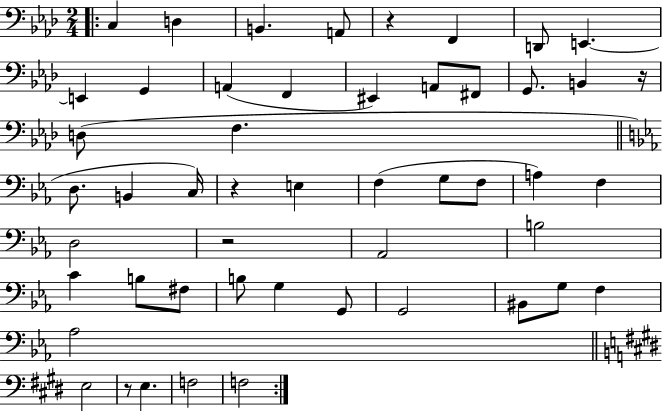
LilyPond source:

{
  \clef bass
  \numericTimeSignature
  \time 2/4
  \key aes \major
  \repeat volta 2 { \bar ".|:" c4 d4 | b,4. a,8 | r4 f,4 | d,8 e,4.~ | \break e,4 g,4 | a,4( f,4 | eis,4) a,8 fis,8 | g,8. b,4 r16 | \break d8( f4. | \bar "||" \break \key ees \major d8. b,4 c16) | r4 e4 | f4( g8 f8 | a4) f4 | \break d2 | r2 | aes,2 | b2 | \break c'4 b8 fis8 | b8 g4 g,8 | g,2 | bis,8 g8 f4 | \break aes2 | \bar "||" \break \key e \major e2 | r8 e4. | f2 | f2 | \break }
}